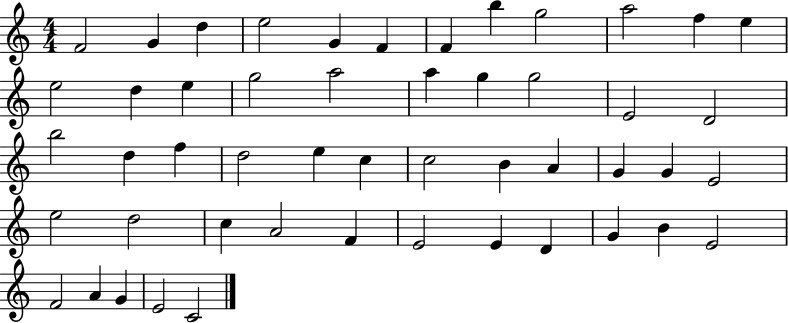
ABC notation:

X:1
T:
M:4/4
L:1/8
K:C
F4 G2 d2 | e4 G2 F2 | F2 b2 g4 | a4 f2 e2 |
e4 d2 e2 | g4 a4 | a2 g2 g4 | E4 D4 |
b4 d2 f2 | d4 e2 c2 | c4 B2 A2 | G2 G2 E4 |
e4 d4 | c2 A4 F2 | E4 E2 D2 | G2 B2 E4 |
F4 A2 G2 | E4 C4 |]